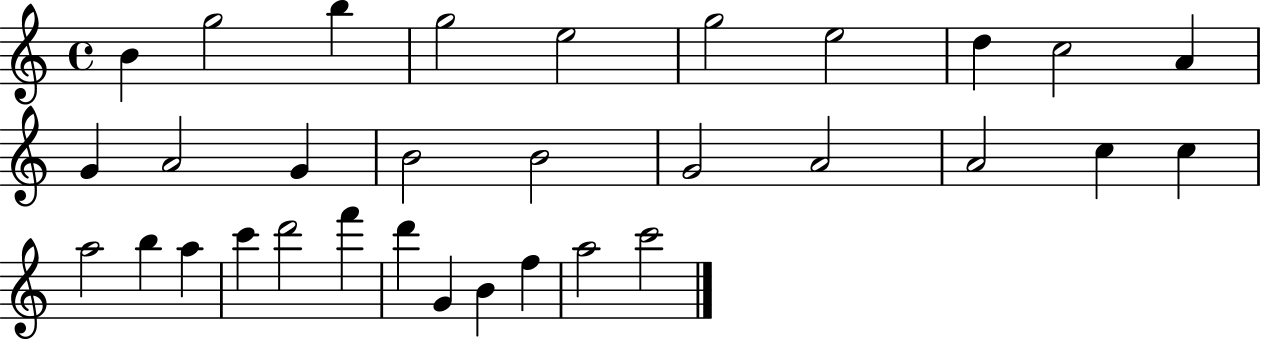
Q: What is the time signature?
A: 4/4